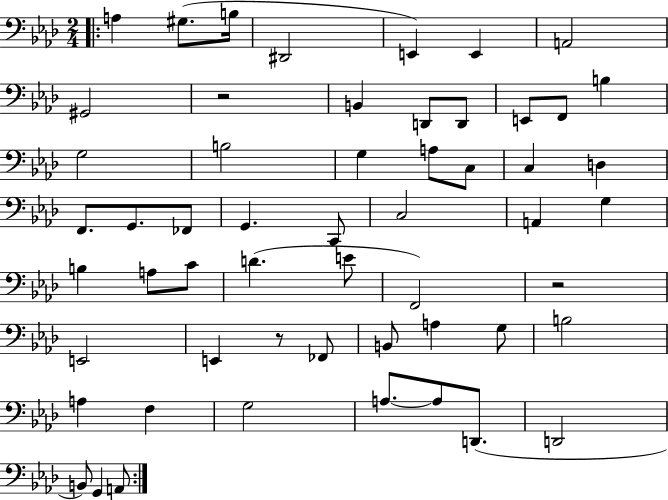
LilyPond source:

{
  \clef bass
  \numericTimeSignature
  \time 2/4
  \key aes \major
  \repeat volta 2 { \bar ".|:" a4 gis8.( b16 | dis,2 | e,4) e,4 | a,2 | \break gis,2 | r2 | b,4 d,8 d,8 | e,8 f,8 b4 | \break g2 | b2 | g4 a8 c8 | c4 d4 | \break f,8. g,8. fes,8 | g,4. c,8 | c2 | a,4 g4 | \break b4 a8 c'8 | d'4.( e'8 | f,2) | r2 | \break e,2 | e,4 r8 fes,8 | b,8 a4 g8 | b2 | \break a4 f4 | g2 | a8.~ a8 d,8.( | d,2 | \break b,8) g,4 a,8 | }
}